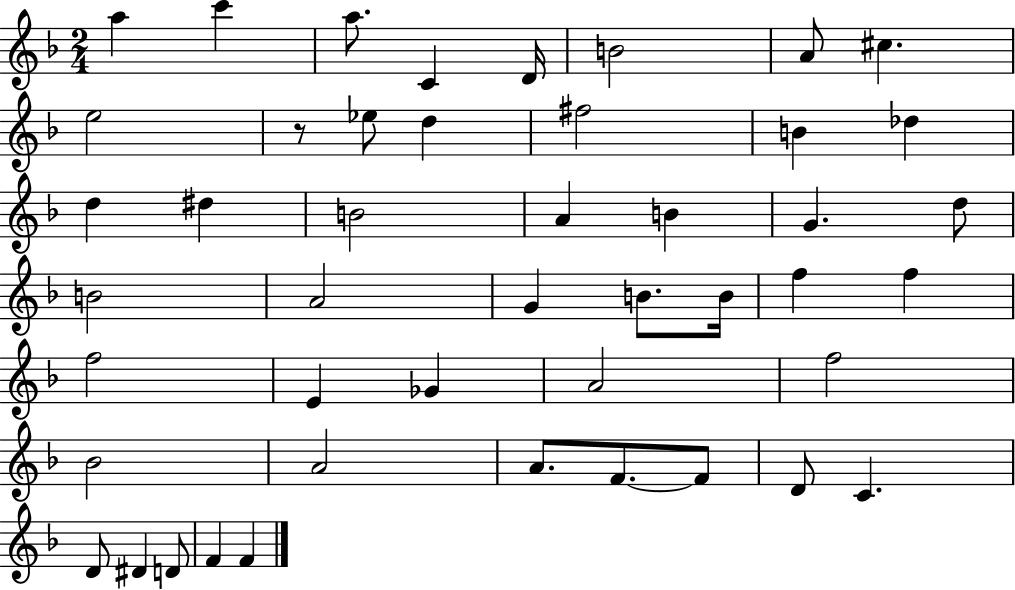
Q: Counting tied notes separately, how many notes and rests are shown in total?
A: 46